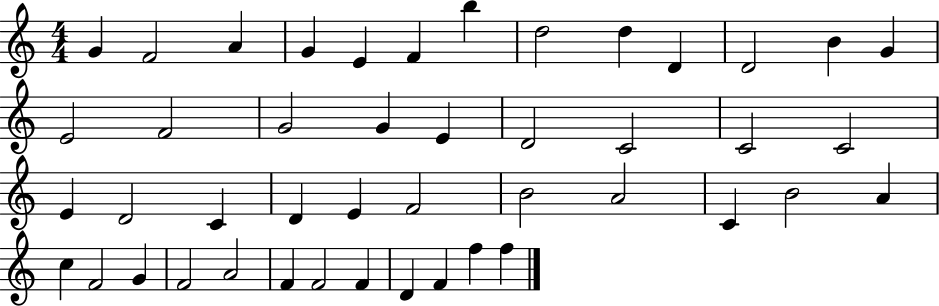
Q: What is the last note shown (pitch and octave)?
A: F5